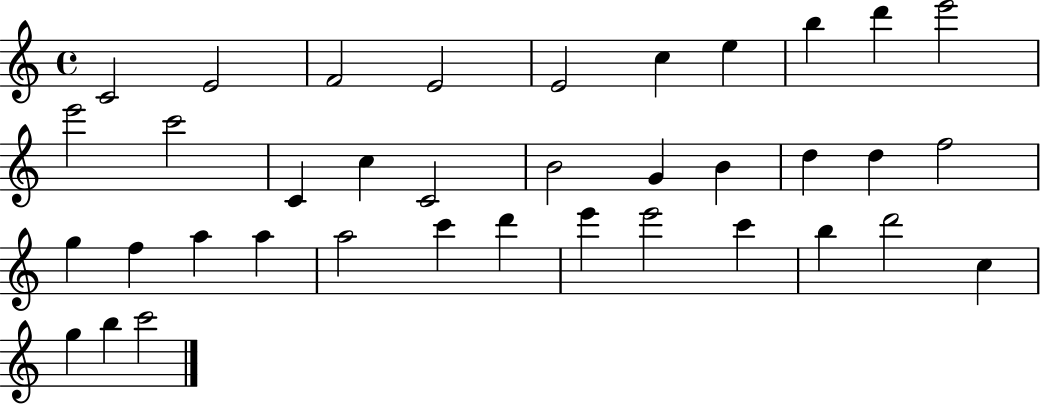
X:1
T:
M:C
L:1/8
K:C
C4 E4 | F4 E4 | E4 c2 e2 | b2 d'2 e'4 |
e'4 c'4 | C2 c2 C4 | B4 G2 B2 | d2 d2 f4 |
g2 f2 a2 a2 | a4 c'2 d'2 | e'2 e'4 c'2 | b2 d'4 c2 |
g2 b2 c'4 |]